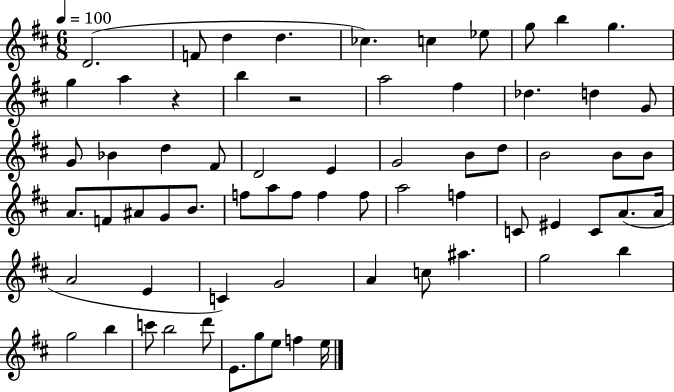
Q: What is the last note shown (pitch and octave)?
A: E5